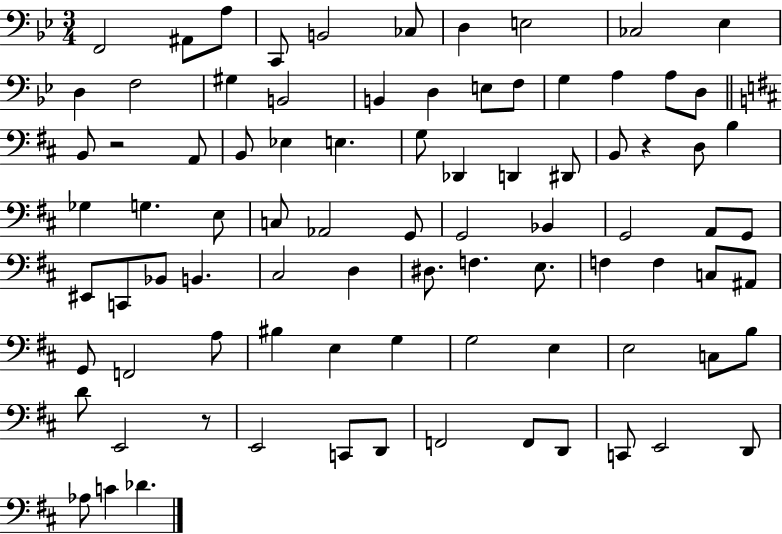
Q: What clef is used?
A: bass